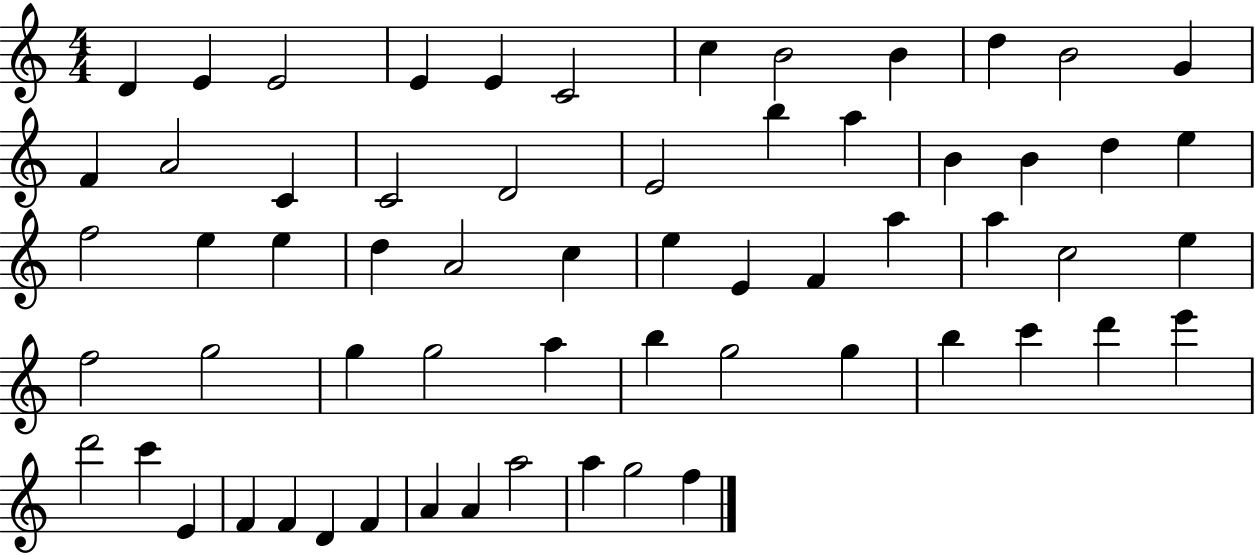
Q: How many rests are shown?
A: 0